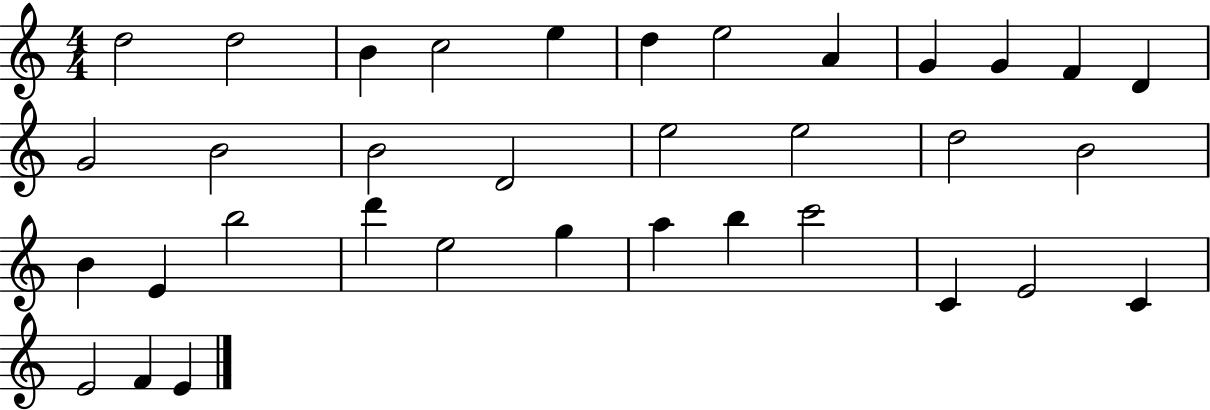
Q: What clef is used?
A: treble